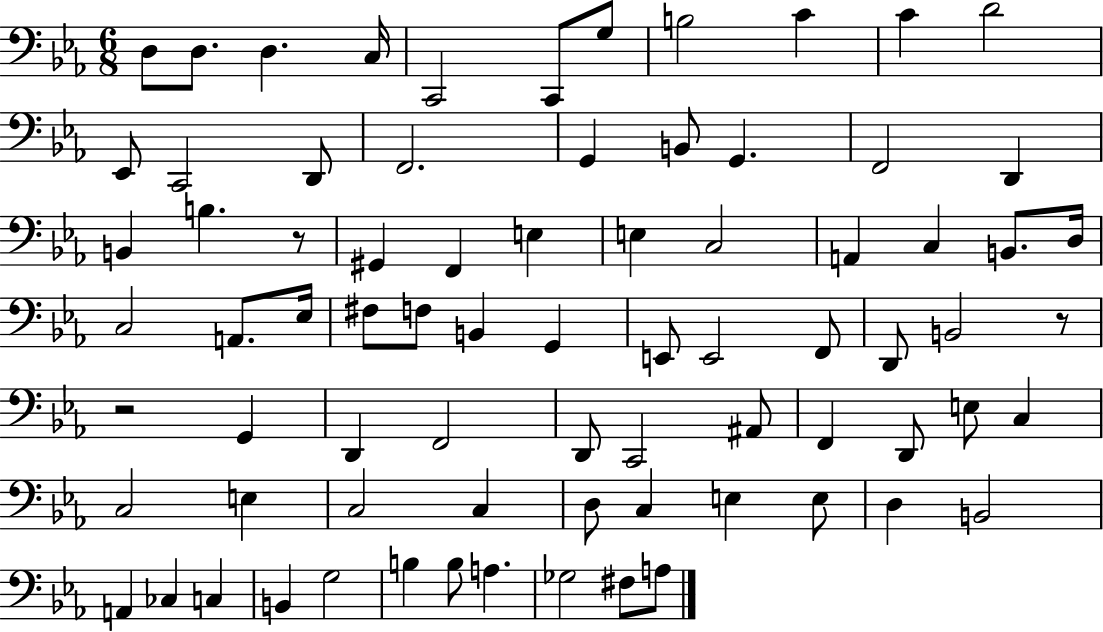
{
  \clef bass
  \numericTimeSignature
  \time 6/8
  \key ees \major
  d8 d8. d4. c16 | c,2 c,8 g8 | b2 c'4 | c'4 d'2 | \break ees,8 c,2 d,8 | f,2. | g,4 b,8 g,4. | f,2 d,4 | \break b,4 b4. r8 | gis,4 f,4 e4 | e4 c2 | a,4 c4 b,8. d16 | \break c2 a,8. ees16 | fis8 f8 b,4 g,4 | e,8 e,2 f,8 | d,8 b,2 r8 | \break r2 g,4 | d,4 f,2 | d,8 c,2 ais,8 | f,4 d,8 e8 c4 | \break c2 e4 | c2 c4 | d8 c4 e4 e8 | d4 b,2 | \break a,4 ces4 c4 | b,4 g2 | b4 b8 a4. | ges2 fis8 a8 | \break \bar "|."
}